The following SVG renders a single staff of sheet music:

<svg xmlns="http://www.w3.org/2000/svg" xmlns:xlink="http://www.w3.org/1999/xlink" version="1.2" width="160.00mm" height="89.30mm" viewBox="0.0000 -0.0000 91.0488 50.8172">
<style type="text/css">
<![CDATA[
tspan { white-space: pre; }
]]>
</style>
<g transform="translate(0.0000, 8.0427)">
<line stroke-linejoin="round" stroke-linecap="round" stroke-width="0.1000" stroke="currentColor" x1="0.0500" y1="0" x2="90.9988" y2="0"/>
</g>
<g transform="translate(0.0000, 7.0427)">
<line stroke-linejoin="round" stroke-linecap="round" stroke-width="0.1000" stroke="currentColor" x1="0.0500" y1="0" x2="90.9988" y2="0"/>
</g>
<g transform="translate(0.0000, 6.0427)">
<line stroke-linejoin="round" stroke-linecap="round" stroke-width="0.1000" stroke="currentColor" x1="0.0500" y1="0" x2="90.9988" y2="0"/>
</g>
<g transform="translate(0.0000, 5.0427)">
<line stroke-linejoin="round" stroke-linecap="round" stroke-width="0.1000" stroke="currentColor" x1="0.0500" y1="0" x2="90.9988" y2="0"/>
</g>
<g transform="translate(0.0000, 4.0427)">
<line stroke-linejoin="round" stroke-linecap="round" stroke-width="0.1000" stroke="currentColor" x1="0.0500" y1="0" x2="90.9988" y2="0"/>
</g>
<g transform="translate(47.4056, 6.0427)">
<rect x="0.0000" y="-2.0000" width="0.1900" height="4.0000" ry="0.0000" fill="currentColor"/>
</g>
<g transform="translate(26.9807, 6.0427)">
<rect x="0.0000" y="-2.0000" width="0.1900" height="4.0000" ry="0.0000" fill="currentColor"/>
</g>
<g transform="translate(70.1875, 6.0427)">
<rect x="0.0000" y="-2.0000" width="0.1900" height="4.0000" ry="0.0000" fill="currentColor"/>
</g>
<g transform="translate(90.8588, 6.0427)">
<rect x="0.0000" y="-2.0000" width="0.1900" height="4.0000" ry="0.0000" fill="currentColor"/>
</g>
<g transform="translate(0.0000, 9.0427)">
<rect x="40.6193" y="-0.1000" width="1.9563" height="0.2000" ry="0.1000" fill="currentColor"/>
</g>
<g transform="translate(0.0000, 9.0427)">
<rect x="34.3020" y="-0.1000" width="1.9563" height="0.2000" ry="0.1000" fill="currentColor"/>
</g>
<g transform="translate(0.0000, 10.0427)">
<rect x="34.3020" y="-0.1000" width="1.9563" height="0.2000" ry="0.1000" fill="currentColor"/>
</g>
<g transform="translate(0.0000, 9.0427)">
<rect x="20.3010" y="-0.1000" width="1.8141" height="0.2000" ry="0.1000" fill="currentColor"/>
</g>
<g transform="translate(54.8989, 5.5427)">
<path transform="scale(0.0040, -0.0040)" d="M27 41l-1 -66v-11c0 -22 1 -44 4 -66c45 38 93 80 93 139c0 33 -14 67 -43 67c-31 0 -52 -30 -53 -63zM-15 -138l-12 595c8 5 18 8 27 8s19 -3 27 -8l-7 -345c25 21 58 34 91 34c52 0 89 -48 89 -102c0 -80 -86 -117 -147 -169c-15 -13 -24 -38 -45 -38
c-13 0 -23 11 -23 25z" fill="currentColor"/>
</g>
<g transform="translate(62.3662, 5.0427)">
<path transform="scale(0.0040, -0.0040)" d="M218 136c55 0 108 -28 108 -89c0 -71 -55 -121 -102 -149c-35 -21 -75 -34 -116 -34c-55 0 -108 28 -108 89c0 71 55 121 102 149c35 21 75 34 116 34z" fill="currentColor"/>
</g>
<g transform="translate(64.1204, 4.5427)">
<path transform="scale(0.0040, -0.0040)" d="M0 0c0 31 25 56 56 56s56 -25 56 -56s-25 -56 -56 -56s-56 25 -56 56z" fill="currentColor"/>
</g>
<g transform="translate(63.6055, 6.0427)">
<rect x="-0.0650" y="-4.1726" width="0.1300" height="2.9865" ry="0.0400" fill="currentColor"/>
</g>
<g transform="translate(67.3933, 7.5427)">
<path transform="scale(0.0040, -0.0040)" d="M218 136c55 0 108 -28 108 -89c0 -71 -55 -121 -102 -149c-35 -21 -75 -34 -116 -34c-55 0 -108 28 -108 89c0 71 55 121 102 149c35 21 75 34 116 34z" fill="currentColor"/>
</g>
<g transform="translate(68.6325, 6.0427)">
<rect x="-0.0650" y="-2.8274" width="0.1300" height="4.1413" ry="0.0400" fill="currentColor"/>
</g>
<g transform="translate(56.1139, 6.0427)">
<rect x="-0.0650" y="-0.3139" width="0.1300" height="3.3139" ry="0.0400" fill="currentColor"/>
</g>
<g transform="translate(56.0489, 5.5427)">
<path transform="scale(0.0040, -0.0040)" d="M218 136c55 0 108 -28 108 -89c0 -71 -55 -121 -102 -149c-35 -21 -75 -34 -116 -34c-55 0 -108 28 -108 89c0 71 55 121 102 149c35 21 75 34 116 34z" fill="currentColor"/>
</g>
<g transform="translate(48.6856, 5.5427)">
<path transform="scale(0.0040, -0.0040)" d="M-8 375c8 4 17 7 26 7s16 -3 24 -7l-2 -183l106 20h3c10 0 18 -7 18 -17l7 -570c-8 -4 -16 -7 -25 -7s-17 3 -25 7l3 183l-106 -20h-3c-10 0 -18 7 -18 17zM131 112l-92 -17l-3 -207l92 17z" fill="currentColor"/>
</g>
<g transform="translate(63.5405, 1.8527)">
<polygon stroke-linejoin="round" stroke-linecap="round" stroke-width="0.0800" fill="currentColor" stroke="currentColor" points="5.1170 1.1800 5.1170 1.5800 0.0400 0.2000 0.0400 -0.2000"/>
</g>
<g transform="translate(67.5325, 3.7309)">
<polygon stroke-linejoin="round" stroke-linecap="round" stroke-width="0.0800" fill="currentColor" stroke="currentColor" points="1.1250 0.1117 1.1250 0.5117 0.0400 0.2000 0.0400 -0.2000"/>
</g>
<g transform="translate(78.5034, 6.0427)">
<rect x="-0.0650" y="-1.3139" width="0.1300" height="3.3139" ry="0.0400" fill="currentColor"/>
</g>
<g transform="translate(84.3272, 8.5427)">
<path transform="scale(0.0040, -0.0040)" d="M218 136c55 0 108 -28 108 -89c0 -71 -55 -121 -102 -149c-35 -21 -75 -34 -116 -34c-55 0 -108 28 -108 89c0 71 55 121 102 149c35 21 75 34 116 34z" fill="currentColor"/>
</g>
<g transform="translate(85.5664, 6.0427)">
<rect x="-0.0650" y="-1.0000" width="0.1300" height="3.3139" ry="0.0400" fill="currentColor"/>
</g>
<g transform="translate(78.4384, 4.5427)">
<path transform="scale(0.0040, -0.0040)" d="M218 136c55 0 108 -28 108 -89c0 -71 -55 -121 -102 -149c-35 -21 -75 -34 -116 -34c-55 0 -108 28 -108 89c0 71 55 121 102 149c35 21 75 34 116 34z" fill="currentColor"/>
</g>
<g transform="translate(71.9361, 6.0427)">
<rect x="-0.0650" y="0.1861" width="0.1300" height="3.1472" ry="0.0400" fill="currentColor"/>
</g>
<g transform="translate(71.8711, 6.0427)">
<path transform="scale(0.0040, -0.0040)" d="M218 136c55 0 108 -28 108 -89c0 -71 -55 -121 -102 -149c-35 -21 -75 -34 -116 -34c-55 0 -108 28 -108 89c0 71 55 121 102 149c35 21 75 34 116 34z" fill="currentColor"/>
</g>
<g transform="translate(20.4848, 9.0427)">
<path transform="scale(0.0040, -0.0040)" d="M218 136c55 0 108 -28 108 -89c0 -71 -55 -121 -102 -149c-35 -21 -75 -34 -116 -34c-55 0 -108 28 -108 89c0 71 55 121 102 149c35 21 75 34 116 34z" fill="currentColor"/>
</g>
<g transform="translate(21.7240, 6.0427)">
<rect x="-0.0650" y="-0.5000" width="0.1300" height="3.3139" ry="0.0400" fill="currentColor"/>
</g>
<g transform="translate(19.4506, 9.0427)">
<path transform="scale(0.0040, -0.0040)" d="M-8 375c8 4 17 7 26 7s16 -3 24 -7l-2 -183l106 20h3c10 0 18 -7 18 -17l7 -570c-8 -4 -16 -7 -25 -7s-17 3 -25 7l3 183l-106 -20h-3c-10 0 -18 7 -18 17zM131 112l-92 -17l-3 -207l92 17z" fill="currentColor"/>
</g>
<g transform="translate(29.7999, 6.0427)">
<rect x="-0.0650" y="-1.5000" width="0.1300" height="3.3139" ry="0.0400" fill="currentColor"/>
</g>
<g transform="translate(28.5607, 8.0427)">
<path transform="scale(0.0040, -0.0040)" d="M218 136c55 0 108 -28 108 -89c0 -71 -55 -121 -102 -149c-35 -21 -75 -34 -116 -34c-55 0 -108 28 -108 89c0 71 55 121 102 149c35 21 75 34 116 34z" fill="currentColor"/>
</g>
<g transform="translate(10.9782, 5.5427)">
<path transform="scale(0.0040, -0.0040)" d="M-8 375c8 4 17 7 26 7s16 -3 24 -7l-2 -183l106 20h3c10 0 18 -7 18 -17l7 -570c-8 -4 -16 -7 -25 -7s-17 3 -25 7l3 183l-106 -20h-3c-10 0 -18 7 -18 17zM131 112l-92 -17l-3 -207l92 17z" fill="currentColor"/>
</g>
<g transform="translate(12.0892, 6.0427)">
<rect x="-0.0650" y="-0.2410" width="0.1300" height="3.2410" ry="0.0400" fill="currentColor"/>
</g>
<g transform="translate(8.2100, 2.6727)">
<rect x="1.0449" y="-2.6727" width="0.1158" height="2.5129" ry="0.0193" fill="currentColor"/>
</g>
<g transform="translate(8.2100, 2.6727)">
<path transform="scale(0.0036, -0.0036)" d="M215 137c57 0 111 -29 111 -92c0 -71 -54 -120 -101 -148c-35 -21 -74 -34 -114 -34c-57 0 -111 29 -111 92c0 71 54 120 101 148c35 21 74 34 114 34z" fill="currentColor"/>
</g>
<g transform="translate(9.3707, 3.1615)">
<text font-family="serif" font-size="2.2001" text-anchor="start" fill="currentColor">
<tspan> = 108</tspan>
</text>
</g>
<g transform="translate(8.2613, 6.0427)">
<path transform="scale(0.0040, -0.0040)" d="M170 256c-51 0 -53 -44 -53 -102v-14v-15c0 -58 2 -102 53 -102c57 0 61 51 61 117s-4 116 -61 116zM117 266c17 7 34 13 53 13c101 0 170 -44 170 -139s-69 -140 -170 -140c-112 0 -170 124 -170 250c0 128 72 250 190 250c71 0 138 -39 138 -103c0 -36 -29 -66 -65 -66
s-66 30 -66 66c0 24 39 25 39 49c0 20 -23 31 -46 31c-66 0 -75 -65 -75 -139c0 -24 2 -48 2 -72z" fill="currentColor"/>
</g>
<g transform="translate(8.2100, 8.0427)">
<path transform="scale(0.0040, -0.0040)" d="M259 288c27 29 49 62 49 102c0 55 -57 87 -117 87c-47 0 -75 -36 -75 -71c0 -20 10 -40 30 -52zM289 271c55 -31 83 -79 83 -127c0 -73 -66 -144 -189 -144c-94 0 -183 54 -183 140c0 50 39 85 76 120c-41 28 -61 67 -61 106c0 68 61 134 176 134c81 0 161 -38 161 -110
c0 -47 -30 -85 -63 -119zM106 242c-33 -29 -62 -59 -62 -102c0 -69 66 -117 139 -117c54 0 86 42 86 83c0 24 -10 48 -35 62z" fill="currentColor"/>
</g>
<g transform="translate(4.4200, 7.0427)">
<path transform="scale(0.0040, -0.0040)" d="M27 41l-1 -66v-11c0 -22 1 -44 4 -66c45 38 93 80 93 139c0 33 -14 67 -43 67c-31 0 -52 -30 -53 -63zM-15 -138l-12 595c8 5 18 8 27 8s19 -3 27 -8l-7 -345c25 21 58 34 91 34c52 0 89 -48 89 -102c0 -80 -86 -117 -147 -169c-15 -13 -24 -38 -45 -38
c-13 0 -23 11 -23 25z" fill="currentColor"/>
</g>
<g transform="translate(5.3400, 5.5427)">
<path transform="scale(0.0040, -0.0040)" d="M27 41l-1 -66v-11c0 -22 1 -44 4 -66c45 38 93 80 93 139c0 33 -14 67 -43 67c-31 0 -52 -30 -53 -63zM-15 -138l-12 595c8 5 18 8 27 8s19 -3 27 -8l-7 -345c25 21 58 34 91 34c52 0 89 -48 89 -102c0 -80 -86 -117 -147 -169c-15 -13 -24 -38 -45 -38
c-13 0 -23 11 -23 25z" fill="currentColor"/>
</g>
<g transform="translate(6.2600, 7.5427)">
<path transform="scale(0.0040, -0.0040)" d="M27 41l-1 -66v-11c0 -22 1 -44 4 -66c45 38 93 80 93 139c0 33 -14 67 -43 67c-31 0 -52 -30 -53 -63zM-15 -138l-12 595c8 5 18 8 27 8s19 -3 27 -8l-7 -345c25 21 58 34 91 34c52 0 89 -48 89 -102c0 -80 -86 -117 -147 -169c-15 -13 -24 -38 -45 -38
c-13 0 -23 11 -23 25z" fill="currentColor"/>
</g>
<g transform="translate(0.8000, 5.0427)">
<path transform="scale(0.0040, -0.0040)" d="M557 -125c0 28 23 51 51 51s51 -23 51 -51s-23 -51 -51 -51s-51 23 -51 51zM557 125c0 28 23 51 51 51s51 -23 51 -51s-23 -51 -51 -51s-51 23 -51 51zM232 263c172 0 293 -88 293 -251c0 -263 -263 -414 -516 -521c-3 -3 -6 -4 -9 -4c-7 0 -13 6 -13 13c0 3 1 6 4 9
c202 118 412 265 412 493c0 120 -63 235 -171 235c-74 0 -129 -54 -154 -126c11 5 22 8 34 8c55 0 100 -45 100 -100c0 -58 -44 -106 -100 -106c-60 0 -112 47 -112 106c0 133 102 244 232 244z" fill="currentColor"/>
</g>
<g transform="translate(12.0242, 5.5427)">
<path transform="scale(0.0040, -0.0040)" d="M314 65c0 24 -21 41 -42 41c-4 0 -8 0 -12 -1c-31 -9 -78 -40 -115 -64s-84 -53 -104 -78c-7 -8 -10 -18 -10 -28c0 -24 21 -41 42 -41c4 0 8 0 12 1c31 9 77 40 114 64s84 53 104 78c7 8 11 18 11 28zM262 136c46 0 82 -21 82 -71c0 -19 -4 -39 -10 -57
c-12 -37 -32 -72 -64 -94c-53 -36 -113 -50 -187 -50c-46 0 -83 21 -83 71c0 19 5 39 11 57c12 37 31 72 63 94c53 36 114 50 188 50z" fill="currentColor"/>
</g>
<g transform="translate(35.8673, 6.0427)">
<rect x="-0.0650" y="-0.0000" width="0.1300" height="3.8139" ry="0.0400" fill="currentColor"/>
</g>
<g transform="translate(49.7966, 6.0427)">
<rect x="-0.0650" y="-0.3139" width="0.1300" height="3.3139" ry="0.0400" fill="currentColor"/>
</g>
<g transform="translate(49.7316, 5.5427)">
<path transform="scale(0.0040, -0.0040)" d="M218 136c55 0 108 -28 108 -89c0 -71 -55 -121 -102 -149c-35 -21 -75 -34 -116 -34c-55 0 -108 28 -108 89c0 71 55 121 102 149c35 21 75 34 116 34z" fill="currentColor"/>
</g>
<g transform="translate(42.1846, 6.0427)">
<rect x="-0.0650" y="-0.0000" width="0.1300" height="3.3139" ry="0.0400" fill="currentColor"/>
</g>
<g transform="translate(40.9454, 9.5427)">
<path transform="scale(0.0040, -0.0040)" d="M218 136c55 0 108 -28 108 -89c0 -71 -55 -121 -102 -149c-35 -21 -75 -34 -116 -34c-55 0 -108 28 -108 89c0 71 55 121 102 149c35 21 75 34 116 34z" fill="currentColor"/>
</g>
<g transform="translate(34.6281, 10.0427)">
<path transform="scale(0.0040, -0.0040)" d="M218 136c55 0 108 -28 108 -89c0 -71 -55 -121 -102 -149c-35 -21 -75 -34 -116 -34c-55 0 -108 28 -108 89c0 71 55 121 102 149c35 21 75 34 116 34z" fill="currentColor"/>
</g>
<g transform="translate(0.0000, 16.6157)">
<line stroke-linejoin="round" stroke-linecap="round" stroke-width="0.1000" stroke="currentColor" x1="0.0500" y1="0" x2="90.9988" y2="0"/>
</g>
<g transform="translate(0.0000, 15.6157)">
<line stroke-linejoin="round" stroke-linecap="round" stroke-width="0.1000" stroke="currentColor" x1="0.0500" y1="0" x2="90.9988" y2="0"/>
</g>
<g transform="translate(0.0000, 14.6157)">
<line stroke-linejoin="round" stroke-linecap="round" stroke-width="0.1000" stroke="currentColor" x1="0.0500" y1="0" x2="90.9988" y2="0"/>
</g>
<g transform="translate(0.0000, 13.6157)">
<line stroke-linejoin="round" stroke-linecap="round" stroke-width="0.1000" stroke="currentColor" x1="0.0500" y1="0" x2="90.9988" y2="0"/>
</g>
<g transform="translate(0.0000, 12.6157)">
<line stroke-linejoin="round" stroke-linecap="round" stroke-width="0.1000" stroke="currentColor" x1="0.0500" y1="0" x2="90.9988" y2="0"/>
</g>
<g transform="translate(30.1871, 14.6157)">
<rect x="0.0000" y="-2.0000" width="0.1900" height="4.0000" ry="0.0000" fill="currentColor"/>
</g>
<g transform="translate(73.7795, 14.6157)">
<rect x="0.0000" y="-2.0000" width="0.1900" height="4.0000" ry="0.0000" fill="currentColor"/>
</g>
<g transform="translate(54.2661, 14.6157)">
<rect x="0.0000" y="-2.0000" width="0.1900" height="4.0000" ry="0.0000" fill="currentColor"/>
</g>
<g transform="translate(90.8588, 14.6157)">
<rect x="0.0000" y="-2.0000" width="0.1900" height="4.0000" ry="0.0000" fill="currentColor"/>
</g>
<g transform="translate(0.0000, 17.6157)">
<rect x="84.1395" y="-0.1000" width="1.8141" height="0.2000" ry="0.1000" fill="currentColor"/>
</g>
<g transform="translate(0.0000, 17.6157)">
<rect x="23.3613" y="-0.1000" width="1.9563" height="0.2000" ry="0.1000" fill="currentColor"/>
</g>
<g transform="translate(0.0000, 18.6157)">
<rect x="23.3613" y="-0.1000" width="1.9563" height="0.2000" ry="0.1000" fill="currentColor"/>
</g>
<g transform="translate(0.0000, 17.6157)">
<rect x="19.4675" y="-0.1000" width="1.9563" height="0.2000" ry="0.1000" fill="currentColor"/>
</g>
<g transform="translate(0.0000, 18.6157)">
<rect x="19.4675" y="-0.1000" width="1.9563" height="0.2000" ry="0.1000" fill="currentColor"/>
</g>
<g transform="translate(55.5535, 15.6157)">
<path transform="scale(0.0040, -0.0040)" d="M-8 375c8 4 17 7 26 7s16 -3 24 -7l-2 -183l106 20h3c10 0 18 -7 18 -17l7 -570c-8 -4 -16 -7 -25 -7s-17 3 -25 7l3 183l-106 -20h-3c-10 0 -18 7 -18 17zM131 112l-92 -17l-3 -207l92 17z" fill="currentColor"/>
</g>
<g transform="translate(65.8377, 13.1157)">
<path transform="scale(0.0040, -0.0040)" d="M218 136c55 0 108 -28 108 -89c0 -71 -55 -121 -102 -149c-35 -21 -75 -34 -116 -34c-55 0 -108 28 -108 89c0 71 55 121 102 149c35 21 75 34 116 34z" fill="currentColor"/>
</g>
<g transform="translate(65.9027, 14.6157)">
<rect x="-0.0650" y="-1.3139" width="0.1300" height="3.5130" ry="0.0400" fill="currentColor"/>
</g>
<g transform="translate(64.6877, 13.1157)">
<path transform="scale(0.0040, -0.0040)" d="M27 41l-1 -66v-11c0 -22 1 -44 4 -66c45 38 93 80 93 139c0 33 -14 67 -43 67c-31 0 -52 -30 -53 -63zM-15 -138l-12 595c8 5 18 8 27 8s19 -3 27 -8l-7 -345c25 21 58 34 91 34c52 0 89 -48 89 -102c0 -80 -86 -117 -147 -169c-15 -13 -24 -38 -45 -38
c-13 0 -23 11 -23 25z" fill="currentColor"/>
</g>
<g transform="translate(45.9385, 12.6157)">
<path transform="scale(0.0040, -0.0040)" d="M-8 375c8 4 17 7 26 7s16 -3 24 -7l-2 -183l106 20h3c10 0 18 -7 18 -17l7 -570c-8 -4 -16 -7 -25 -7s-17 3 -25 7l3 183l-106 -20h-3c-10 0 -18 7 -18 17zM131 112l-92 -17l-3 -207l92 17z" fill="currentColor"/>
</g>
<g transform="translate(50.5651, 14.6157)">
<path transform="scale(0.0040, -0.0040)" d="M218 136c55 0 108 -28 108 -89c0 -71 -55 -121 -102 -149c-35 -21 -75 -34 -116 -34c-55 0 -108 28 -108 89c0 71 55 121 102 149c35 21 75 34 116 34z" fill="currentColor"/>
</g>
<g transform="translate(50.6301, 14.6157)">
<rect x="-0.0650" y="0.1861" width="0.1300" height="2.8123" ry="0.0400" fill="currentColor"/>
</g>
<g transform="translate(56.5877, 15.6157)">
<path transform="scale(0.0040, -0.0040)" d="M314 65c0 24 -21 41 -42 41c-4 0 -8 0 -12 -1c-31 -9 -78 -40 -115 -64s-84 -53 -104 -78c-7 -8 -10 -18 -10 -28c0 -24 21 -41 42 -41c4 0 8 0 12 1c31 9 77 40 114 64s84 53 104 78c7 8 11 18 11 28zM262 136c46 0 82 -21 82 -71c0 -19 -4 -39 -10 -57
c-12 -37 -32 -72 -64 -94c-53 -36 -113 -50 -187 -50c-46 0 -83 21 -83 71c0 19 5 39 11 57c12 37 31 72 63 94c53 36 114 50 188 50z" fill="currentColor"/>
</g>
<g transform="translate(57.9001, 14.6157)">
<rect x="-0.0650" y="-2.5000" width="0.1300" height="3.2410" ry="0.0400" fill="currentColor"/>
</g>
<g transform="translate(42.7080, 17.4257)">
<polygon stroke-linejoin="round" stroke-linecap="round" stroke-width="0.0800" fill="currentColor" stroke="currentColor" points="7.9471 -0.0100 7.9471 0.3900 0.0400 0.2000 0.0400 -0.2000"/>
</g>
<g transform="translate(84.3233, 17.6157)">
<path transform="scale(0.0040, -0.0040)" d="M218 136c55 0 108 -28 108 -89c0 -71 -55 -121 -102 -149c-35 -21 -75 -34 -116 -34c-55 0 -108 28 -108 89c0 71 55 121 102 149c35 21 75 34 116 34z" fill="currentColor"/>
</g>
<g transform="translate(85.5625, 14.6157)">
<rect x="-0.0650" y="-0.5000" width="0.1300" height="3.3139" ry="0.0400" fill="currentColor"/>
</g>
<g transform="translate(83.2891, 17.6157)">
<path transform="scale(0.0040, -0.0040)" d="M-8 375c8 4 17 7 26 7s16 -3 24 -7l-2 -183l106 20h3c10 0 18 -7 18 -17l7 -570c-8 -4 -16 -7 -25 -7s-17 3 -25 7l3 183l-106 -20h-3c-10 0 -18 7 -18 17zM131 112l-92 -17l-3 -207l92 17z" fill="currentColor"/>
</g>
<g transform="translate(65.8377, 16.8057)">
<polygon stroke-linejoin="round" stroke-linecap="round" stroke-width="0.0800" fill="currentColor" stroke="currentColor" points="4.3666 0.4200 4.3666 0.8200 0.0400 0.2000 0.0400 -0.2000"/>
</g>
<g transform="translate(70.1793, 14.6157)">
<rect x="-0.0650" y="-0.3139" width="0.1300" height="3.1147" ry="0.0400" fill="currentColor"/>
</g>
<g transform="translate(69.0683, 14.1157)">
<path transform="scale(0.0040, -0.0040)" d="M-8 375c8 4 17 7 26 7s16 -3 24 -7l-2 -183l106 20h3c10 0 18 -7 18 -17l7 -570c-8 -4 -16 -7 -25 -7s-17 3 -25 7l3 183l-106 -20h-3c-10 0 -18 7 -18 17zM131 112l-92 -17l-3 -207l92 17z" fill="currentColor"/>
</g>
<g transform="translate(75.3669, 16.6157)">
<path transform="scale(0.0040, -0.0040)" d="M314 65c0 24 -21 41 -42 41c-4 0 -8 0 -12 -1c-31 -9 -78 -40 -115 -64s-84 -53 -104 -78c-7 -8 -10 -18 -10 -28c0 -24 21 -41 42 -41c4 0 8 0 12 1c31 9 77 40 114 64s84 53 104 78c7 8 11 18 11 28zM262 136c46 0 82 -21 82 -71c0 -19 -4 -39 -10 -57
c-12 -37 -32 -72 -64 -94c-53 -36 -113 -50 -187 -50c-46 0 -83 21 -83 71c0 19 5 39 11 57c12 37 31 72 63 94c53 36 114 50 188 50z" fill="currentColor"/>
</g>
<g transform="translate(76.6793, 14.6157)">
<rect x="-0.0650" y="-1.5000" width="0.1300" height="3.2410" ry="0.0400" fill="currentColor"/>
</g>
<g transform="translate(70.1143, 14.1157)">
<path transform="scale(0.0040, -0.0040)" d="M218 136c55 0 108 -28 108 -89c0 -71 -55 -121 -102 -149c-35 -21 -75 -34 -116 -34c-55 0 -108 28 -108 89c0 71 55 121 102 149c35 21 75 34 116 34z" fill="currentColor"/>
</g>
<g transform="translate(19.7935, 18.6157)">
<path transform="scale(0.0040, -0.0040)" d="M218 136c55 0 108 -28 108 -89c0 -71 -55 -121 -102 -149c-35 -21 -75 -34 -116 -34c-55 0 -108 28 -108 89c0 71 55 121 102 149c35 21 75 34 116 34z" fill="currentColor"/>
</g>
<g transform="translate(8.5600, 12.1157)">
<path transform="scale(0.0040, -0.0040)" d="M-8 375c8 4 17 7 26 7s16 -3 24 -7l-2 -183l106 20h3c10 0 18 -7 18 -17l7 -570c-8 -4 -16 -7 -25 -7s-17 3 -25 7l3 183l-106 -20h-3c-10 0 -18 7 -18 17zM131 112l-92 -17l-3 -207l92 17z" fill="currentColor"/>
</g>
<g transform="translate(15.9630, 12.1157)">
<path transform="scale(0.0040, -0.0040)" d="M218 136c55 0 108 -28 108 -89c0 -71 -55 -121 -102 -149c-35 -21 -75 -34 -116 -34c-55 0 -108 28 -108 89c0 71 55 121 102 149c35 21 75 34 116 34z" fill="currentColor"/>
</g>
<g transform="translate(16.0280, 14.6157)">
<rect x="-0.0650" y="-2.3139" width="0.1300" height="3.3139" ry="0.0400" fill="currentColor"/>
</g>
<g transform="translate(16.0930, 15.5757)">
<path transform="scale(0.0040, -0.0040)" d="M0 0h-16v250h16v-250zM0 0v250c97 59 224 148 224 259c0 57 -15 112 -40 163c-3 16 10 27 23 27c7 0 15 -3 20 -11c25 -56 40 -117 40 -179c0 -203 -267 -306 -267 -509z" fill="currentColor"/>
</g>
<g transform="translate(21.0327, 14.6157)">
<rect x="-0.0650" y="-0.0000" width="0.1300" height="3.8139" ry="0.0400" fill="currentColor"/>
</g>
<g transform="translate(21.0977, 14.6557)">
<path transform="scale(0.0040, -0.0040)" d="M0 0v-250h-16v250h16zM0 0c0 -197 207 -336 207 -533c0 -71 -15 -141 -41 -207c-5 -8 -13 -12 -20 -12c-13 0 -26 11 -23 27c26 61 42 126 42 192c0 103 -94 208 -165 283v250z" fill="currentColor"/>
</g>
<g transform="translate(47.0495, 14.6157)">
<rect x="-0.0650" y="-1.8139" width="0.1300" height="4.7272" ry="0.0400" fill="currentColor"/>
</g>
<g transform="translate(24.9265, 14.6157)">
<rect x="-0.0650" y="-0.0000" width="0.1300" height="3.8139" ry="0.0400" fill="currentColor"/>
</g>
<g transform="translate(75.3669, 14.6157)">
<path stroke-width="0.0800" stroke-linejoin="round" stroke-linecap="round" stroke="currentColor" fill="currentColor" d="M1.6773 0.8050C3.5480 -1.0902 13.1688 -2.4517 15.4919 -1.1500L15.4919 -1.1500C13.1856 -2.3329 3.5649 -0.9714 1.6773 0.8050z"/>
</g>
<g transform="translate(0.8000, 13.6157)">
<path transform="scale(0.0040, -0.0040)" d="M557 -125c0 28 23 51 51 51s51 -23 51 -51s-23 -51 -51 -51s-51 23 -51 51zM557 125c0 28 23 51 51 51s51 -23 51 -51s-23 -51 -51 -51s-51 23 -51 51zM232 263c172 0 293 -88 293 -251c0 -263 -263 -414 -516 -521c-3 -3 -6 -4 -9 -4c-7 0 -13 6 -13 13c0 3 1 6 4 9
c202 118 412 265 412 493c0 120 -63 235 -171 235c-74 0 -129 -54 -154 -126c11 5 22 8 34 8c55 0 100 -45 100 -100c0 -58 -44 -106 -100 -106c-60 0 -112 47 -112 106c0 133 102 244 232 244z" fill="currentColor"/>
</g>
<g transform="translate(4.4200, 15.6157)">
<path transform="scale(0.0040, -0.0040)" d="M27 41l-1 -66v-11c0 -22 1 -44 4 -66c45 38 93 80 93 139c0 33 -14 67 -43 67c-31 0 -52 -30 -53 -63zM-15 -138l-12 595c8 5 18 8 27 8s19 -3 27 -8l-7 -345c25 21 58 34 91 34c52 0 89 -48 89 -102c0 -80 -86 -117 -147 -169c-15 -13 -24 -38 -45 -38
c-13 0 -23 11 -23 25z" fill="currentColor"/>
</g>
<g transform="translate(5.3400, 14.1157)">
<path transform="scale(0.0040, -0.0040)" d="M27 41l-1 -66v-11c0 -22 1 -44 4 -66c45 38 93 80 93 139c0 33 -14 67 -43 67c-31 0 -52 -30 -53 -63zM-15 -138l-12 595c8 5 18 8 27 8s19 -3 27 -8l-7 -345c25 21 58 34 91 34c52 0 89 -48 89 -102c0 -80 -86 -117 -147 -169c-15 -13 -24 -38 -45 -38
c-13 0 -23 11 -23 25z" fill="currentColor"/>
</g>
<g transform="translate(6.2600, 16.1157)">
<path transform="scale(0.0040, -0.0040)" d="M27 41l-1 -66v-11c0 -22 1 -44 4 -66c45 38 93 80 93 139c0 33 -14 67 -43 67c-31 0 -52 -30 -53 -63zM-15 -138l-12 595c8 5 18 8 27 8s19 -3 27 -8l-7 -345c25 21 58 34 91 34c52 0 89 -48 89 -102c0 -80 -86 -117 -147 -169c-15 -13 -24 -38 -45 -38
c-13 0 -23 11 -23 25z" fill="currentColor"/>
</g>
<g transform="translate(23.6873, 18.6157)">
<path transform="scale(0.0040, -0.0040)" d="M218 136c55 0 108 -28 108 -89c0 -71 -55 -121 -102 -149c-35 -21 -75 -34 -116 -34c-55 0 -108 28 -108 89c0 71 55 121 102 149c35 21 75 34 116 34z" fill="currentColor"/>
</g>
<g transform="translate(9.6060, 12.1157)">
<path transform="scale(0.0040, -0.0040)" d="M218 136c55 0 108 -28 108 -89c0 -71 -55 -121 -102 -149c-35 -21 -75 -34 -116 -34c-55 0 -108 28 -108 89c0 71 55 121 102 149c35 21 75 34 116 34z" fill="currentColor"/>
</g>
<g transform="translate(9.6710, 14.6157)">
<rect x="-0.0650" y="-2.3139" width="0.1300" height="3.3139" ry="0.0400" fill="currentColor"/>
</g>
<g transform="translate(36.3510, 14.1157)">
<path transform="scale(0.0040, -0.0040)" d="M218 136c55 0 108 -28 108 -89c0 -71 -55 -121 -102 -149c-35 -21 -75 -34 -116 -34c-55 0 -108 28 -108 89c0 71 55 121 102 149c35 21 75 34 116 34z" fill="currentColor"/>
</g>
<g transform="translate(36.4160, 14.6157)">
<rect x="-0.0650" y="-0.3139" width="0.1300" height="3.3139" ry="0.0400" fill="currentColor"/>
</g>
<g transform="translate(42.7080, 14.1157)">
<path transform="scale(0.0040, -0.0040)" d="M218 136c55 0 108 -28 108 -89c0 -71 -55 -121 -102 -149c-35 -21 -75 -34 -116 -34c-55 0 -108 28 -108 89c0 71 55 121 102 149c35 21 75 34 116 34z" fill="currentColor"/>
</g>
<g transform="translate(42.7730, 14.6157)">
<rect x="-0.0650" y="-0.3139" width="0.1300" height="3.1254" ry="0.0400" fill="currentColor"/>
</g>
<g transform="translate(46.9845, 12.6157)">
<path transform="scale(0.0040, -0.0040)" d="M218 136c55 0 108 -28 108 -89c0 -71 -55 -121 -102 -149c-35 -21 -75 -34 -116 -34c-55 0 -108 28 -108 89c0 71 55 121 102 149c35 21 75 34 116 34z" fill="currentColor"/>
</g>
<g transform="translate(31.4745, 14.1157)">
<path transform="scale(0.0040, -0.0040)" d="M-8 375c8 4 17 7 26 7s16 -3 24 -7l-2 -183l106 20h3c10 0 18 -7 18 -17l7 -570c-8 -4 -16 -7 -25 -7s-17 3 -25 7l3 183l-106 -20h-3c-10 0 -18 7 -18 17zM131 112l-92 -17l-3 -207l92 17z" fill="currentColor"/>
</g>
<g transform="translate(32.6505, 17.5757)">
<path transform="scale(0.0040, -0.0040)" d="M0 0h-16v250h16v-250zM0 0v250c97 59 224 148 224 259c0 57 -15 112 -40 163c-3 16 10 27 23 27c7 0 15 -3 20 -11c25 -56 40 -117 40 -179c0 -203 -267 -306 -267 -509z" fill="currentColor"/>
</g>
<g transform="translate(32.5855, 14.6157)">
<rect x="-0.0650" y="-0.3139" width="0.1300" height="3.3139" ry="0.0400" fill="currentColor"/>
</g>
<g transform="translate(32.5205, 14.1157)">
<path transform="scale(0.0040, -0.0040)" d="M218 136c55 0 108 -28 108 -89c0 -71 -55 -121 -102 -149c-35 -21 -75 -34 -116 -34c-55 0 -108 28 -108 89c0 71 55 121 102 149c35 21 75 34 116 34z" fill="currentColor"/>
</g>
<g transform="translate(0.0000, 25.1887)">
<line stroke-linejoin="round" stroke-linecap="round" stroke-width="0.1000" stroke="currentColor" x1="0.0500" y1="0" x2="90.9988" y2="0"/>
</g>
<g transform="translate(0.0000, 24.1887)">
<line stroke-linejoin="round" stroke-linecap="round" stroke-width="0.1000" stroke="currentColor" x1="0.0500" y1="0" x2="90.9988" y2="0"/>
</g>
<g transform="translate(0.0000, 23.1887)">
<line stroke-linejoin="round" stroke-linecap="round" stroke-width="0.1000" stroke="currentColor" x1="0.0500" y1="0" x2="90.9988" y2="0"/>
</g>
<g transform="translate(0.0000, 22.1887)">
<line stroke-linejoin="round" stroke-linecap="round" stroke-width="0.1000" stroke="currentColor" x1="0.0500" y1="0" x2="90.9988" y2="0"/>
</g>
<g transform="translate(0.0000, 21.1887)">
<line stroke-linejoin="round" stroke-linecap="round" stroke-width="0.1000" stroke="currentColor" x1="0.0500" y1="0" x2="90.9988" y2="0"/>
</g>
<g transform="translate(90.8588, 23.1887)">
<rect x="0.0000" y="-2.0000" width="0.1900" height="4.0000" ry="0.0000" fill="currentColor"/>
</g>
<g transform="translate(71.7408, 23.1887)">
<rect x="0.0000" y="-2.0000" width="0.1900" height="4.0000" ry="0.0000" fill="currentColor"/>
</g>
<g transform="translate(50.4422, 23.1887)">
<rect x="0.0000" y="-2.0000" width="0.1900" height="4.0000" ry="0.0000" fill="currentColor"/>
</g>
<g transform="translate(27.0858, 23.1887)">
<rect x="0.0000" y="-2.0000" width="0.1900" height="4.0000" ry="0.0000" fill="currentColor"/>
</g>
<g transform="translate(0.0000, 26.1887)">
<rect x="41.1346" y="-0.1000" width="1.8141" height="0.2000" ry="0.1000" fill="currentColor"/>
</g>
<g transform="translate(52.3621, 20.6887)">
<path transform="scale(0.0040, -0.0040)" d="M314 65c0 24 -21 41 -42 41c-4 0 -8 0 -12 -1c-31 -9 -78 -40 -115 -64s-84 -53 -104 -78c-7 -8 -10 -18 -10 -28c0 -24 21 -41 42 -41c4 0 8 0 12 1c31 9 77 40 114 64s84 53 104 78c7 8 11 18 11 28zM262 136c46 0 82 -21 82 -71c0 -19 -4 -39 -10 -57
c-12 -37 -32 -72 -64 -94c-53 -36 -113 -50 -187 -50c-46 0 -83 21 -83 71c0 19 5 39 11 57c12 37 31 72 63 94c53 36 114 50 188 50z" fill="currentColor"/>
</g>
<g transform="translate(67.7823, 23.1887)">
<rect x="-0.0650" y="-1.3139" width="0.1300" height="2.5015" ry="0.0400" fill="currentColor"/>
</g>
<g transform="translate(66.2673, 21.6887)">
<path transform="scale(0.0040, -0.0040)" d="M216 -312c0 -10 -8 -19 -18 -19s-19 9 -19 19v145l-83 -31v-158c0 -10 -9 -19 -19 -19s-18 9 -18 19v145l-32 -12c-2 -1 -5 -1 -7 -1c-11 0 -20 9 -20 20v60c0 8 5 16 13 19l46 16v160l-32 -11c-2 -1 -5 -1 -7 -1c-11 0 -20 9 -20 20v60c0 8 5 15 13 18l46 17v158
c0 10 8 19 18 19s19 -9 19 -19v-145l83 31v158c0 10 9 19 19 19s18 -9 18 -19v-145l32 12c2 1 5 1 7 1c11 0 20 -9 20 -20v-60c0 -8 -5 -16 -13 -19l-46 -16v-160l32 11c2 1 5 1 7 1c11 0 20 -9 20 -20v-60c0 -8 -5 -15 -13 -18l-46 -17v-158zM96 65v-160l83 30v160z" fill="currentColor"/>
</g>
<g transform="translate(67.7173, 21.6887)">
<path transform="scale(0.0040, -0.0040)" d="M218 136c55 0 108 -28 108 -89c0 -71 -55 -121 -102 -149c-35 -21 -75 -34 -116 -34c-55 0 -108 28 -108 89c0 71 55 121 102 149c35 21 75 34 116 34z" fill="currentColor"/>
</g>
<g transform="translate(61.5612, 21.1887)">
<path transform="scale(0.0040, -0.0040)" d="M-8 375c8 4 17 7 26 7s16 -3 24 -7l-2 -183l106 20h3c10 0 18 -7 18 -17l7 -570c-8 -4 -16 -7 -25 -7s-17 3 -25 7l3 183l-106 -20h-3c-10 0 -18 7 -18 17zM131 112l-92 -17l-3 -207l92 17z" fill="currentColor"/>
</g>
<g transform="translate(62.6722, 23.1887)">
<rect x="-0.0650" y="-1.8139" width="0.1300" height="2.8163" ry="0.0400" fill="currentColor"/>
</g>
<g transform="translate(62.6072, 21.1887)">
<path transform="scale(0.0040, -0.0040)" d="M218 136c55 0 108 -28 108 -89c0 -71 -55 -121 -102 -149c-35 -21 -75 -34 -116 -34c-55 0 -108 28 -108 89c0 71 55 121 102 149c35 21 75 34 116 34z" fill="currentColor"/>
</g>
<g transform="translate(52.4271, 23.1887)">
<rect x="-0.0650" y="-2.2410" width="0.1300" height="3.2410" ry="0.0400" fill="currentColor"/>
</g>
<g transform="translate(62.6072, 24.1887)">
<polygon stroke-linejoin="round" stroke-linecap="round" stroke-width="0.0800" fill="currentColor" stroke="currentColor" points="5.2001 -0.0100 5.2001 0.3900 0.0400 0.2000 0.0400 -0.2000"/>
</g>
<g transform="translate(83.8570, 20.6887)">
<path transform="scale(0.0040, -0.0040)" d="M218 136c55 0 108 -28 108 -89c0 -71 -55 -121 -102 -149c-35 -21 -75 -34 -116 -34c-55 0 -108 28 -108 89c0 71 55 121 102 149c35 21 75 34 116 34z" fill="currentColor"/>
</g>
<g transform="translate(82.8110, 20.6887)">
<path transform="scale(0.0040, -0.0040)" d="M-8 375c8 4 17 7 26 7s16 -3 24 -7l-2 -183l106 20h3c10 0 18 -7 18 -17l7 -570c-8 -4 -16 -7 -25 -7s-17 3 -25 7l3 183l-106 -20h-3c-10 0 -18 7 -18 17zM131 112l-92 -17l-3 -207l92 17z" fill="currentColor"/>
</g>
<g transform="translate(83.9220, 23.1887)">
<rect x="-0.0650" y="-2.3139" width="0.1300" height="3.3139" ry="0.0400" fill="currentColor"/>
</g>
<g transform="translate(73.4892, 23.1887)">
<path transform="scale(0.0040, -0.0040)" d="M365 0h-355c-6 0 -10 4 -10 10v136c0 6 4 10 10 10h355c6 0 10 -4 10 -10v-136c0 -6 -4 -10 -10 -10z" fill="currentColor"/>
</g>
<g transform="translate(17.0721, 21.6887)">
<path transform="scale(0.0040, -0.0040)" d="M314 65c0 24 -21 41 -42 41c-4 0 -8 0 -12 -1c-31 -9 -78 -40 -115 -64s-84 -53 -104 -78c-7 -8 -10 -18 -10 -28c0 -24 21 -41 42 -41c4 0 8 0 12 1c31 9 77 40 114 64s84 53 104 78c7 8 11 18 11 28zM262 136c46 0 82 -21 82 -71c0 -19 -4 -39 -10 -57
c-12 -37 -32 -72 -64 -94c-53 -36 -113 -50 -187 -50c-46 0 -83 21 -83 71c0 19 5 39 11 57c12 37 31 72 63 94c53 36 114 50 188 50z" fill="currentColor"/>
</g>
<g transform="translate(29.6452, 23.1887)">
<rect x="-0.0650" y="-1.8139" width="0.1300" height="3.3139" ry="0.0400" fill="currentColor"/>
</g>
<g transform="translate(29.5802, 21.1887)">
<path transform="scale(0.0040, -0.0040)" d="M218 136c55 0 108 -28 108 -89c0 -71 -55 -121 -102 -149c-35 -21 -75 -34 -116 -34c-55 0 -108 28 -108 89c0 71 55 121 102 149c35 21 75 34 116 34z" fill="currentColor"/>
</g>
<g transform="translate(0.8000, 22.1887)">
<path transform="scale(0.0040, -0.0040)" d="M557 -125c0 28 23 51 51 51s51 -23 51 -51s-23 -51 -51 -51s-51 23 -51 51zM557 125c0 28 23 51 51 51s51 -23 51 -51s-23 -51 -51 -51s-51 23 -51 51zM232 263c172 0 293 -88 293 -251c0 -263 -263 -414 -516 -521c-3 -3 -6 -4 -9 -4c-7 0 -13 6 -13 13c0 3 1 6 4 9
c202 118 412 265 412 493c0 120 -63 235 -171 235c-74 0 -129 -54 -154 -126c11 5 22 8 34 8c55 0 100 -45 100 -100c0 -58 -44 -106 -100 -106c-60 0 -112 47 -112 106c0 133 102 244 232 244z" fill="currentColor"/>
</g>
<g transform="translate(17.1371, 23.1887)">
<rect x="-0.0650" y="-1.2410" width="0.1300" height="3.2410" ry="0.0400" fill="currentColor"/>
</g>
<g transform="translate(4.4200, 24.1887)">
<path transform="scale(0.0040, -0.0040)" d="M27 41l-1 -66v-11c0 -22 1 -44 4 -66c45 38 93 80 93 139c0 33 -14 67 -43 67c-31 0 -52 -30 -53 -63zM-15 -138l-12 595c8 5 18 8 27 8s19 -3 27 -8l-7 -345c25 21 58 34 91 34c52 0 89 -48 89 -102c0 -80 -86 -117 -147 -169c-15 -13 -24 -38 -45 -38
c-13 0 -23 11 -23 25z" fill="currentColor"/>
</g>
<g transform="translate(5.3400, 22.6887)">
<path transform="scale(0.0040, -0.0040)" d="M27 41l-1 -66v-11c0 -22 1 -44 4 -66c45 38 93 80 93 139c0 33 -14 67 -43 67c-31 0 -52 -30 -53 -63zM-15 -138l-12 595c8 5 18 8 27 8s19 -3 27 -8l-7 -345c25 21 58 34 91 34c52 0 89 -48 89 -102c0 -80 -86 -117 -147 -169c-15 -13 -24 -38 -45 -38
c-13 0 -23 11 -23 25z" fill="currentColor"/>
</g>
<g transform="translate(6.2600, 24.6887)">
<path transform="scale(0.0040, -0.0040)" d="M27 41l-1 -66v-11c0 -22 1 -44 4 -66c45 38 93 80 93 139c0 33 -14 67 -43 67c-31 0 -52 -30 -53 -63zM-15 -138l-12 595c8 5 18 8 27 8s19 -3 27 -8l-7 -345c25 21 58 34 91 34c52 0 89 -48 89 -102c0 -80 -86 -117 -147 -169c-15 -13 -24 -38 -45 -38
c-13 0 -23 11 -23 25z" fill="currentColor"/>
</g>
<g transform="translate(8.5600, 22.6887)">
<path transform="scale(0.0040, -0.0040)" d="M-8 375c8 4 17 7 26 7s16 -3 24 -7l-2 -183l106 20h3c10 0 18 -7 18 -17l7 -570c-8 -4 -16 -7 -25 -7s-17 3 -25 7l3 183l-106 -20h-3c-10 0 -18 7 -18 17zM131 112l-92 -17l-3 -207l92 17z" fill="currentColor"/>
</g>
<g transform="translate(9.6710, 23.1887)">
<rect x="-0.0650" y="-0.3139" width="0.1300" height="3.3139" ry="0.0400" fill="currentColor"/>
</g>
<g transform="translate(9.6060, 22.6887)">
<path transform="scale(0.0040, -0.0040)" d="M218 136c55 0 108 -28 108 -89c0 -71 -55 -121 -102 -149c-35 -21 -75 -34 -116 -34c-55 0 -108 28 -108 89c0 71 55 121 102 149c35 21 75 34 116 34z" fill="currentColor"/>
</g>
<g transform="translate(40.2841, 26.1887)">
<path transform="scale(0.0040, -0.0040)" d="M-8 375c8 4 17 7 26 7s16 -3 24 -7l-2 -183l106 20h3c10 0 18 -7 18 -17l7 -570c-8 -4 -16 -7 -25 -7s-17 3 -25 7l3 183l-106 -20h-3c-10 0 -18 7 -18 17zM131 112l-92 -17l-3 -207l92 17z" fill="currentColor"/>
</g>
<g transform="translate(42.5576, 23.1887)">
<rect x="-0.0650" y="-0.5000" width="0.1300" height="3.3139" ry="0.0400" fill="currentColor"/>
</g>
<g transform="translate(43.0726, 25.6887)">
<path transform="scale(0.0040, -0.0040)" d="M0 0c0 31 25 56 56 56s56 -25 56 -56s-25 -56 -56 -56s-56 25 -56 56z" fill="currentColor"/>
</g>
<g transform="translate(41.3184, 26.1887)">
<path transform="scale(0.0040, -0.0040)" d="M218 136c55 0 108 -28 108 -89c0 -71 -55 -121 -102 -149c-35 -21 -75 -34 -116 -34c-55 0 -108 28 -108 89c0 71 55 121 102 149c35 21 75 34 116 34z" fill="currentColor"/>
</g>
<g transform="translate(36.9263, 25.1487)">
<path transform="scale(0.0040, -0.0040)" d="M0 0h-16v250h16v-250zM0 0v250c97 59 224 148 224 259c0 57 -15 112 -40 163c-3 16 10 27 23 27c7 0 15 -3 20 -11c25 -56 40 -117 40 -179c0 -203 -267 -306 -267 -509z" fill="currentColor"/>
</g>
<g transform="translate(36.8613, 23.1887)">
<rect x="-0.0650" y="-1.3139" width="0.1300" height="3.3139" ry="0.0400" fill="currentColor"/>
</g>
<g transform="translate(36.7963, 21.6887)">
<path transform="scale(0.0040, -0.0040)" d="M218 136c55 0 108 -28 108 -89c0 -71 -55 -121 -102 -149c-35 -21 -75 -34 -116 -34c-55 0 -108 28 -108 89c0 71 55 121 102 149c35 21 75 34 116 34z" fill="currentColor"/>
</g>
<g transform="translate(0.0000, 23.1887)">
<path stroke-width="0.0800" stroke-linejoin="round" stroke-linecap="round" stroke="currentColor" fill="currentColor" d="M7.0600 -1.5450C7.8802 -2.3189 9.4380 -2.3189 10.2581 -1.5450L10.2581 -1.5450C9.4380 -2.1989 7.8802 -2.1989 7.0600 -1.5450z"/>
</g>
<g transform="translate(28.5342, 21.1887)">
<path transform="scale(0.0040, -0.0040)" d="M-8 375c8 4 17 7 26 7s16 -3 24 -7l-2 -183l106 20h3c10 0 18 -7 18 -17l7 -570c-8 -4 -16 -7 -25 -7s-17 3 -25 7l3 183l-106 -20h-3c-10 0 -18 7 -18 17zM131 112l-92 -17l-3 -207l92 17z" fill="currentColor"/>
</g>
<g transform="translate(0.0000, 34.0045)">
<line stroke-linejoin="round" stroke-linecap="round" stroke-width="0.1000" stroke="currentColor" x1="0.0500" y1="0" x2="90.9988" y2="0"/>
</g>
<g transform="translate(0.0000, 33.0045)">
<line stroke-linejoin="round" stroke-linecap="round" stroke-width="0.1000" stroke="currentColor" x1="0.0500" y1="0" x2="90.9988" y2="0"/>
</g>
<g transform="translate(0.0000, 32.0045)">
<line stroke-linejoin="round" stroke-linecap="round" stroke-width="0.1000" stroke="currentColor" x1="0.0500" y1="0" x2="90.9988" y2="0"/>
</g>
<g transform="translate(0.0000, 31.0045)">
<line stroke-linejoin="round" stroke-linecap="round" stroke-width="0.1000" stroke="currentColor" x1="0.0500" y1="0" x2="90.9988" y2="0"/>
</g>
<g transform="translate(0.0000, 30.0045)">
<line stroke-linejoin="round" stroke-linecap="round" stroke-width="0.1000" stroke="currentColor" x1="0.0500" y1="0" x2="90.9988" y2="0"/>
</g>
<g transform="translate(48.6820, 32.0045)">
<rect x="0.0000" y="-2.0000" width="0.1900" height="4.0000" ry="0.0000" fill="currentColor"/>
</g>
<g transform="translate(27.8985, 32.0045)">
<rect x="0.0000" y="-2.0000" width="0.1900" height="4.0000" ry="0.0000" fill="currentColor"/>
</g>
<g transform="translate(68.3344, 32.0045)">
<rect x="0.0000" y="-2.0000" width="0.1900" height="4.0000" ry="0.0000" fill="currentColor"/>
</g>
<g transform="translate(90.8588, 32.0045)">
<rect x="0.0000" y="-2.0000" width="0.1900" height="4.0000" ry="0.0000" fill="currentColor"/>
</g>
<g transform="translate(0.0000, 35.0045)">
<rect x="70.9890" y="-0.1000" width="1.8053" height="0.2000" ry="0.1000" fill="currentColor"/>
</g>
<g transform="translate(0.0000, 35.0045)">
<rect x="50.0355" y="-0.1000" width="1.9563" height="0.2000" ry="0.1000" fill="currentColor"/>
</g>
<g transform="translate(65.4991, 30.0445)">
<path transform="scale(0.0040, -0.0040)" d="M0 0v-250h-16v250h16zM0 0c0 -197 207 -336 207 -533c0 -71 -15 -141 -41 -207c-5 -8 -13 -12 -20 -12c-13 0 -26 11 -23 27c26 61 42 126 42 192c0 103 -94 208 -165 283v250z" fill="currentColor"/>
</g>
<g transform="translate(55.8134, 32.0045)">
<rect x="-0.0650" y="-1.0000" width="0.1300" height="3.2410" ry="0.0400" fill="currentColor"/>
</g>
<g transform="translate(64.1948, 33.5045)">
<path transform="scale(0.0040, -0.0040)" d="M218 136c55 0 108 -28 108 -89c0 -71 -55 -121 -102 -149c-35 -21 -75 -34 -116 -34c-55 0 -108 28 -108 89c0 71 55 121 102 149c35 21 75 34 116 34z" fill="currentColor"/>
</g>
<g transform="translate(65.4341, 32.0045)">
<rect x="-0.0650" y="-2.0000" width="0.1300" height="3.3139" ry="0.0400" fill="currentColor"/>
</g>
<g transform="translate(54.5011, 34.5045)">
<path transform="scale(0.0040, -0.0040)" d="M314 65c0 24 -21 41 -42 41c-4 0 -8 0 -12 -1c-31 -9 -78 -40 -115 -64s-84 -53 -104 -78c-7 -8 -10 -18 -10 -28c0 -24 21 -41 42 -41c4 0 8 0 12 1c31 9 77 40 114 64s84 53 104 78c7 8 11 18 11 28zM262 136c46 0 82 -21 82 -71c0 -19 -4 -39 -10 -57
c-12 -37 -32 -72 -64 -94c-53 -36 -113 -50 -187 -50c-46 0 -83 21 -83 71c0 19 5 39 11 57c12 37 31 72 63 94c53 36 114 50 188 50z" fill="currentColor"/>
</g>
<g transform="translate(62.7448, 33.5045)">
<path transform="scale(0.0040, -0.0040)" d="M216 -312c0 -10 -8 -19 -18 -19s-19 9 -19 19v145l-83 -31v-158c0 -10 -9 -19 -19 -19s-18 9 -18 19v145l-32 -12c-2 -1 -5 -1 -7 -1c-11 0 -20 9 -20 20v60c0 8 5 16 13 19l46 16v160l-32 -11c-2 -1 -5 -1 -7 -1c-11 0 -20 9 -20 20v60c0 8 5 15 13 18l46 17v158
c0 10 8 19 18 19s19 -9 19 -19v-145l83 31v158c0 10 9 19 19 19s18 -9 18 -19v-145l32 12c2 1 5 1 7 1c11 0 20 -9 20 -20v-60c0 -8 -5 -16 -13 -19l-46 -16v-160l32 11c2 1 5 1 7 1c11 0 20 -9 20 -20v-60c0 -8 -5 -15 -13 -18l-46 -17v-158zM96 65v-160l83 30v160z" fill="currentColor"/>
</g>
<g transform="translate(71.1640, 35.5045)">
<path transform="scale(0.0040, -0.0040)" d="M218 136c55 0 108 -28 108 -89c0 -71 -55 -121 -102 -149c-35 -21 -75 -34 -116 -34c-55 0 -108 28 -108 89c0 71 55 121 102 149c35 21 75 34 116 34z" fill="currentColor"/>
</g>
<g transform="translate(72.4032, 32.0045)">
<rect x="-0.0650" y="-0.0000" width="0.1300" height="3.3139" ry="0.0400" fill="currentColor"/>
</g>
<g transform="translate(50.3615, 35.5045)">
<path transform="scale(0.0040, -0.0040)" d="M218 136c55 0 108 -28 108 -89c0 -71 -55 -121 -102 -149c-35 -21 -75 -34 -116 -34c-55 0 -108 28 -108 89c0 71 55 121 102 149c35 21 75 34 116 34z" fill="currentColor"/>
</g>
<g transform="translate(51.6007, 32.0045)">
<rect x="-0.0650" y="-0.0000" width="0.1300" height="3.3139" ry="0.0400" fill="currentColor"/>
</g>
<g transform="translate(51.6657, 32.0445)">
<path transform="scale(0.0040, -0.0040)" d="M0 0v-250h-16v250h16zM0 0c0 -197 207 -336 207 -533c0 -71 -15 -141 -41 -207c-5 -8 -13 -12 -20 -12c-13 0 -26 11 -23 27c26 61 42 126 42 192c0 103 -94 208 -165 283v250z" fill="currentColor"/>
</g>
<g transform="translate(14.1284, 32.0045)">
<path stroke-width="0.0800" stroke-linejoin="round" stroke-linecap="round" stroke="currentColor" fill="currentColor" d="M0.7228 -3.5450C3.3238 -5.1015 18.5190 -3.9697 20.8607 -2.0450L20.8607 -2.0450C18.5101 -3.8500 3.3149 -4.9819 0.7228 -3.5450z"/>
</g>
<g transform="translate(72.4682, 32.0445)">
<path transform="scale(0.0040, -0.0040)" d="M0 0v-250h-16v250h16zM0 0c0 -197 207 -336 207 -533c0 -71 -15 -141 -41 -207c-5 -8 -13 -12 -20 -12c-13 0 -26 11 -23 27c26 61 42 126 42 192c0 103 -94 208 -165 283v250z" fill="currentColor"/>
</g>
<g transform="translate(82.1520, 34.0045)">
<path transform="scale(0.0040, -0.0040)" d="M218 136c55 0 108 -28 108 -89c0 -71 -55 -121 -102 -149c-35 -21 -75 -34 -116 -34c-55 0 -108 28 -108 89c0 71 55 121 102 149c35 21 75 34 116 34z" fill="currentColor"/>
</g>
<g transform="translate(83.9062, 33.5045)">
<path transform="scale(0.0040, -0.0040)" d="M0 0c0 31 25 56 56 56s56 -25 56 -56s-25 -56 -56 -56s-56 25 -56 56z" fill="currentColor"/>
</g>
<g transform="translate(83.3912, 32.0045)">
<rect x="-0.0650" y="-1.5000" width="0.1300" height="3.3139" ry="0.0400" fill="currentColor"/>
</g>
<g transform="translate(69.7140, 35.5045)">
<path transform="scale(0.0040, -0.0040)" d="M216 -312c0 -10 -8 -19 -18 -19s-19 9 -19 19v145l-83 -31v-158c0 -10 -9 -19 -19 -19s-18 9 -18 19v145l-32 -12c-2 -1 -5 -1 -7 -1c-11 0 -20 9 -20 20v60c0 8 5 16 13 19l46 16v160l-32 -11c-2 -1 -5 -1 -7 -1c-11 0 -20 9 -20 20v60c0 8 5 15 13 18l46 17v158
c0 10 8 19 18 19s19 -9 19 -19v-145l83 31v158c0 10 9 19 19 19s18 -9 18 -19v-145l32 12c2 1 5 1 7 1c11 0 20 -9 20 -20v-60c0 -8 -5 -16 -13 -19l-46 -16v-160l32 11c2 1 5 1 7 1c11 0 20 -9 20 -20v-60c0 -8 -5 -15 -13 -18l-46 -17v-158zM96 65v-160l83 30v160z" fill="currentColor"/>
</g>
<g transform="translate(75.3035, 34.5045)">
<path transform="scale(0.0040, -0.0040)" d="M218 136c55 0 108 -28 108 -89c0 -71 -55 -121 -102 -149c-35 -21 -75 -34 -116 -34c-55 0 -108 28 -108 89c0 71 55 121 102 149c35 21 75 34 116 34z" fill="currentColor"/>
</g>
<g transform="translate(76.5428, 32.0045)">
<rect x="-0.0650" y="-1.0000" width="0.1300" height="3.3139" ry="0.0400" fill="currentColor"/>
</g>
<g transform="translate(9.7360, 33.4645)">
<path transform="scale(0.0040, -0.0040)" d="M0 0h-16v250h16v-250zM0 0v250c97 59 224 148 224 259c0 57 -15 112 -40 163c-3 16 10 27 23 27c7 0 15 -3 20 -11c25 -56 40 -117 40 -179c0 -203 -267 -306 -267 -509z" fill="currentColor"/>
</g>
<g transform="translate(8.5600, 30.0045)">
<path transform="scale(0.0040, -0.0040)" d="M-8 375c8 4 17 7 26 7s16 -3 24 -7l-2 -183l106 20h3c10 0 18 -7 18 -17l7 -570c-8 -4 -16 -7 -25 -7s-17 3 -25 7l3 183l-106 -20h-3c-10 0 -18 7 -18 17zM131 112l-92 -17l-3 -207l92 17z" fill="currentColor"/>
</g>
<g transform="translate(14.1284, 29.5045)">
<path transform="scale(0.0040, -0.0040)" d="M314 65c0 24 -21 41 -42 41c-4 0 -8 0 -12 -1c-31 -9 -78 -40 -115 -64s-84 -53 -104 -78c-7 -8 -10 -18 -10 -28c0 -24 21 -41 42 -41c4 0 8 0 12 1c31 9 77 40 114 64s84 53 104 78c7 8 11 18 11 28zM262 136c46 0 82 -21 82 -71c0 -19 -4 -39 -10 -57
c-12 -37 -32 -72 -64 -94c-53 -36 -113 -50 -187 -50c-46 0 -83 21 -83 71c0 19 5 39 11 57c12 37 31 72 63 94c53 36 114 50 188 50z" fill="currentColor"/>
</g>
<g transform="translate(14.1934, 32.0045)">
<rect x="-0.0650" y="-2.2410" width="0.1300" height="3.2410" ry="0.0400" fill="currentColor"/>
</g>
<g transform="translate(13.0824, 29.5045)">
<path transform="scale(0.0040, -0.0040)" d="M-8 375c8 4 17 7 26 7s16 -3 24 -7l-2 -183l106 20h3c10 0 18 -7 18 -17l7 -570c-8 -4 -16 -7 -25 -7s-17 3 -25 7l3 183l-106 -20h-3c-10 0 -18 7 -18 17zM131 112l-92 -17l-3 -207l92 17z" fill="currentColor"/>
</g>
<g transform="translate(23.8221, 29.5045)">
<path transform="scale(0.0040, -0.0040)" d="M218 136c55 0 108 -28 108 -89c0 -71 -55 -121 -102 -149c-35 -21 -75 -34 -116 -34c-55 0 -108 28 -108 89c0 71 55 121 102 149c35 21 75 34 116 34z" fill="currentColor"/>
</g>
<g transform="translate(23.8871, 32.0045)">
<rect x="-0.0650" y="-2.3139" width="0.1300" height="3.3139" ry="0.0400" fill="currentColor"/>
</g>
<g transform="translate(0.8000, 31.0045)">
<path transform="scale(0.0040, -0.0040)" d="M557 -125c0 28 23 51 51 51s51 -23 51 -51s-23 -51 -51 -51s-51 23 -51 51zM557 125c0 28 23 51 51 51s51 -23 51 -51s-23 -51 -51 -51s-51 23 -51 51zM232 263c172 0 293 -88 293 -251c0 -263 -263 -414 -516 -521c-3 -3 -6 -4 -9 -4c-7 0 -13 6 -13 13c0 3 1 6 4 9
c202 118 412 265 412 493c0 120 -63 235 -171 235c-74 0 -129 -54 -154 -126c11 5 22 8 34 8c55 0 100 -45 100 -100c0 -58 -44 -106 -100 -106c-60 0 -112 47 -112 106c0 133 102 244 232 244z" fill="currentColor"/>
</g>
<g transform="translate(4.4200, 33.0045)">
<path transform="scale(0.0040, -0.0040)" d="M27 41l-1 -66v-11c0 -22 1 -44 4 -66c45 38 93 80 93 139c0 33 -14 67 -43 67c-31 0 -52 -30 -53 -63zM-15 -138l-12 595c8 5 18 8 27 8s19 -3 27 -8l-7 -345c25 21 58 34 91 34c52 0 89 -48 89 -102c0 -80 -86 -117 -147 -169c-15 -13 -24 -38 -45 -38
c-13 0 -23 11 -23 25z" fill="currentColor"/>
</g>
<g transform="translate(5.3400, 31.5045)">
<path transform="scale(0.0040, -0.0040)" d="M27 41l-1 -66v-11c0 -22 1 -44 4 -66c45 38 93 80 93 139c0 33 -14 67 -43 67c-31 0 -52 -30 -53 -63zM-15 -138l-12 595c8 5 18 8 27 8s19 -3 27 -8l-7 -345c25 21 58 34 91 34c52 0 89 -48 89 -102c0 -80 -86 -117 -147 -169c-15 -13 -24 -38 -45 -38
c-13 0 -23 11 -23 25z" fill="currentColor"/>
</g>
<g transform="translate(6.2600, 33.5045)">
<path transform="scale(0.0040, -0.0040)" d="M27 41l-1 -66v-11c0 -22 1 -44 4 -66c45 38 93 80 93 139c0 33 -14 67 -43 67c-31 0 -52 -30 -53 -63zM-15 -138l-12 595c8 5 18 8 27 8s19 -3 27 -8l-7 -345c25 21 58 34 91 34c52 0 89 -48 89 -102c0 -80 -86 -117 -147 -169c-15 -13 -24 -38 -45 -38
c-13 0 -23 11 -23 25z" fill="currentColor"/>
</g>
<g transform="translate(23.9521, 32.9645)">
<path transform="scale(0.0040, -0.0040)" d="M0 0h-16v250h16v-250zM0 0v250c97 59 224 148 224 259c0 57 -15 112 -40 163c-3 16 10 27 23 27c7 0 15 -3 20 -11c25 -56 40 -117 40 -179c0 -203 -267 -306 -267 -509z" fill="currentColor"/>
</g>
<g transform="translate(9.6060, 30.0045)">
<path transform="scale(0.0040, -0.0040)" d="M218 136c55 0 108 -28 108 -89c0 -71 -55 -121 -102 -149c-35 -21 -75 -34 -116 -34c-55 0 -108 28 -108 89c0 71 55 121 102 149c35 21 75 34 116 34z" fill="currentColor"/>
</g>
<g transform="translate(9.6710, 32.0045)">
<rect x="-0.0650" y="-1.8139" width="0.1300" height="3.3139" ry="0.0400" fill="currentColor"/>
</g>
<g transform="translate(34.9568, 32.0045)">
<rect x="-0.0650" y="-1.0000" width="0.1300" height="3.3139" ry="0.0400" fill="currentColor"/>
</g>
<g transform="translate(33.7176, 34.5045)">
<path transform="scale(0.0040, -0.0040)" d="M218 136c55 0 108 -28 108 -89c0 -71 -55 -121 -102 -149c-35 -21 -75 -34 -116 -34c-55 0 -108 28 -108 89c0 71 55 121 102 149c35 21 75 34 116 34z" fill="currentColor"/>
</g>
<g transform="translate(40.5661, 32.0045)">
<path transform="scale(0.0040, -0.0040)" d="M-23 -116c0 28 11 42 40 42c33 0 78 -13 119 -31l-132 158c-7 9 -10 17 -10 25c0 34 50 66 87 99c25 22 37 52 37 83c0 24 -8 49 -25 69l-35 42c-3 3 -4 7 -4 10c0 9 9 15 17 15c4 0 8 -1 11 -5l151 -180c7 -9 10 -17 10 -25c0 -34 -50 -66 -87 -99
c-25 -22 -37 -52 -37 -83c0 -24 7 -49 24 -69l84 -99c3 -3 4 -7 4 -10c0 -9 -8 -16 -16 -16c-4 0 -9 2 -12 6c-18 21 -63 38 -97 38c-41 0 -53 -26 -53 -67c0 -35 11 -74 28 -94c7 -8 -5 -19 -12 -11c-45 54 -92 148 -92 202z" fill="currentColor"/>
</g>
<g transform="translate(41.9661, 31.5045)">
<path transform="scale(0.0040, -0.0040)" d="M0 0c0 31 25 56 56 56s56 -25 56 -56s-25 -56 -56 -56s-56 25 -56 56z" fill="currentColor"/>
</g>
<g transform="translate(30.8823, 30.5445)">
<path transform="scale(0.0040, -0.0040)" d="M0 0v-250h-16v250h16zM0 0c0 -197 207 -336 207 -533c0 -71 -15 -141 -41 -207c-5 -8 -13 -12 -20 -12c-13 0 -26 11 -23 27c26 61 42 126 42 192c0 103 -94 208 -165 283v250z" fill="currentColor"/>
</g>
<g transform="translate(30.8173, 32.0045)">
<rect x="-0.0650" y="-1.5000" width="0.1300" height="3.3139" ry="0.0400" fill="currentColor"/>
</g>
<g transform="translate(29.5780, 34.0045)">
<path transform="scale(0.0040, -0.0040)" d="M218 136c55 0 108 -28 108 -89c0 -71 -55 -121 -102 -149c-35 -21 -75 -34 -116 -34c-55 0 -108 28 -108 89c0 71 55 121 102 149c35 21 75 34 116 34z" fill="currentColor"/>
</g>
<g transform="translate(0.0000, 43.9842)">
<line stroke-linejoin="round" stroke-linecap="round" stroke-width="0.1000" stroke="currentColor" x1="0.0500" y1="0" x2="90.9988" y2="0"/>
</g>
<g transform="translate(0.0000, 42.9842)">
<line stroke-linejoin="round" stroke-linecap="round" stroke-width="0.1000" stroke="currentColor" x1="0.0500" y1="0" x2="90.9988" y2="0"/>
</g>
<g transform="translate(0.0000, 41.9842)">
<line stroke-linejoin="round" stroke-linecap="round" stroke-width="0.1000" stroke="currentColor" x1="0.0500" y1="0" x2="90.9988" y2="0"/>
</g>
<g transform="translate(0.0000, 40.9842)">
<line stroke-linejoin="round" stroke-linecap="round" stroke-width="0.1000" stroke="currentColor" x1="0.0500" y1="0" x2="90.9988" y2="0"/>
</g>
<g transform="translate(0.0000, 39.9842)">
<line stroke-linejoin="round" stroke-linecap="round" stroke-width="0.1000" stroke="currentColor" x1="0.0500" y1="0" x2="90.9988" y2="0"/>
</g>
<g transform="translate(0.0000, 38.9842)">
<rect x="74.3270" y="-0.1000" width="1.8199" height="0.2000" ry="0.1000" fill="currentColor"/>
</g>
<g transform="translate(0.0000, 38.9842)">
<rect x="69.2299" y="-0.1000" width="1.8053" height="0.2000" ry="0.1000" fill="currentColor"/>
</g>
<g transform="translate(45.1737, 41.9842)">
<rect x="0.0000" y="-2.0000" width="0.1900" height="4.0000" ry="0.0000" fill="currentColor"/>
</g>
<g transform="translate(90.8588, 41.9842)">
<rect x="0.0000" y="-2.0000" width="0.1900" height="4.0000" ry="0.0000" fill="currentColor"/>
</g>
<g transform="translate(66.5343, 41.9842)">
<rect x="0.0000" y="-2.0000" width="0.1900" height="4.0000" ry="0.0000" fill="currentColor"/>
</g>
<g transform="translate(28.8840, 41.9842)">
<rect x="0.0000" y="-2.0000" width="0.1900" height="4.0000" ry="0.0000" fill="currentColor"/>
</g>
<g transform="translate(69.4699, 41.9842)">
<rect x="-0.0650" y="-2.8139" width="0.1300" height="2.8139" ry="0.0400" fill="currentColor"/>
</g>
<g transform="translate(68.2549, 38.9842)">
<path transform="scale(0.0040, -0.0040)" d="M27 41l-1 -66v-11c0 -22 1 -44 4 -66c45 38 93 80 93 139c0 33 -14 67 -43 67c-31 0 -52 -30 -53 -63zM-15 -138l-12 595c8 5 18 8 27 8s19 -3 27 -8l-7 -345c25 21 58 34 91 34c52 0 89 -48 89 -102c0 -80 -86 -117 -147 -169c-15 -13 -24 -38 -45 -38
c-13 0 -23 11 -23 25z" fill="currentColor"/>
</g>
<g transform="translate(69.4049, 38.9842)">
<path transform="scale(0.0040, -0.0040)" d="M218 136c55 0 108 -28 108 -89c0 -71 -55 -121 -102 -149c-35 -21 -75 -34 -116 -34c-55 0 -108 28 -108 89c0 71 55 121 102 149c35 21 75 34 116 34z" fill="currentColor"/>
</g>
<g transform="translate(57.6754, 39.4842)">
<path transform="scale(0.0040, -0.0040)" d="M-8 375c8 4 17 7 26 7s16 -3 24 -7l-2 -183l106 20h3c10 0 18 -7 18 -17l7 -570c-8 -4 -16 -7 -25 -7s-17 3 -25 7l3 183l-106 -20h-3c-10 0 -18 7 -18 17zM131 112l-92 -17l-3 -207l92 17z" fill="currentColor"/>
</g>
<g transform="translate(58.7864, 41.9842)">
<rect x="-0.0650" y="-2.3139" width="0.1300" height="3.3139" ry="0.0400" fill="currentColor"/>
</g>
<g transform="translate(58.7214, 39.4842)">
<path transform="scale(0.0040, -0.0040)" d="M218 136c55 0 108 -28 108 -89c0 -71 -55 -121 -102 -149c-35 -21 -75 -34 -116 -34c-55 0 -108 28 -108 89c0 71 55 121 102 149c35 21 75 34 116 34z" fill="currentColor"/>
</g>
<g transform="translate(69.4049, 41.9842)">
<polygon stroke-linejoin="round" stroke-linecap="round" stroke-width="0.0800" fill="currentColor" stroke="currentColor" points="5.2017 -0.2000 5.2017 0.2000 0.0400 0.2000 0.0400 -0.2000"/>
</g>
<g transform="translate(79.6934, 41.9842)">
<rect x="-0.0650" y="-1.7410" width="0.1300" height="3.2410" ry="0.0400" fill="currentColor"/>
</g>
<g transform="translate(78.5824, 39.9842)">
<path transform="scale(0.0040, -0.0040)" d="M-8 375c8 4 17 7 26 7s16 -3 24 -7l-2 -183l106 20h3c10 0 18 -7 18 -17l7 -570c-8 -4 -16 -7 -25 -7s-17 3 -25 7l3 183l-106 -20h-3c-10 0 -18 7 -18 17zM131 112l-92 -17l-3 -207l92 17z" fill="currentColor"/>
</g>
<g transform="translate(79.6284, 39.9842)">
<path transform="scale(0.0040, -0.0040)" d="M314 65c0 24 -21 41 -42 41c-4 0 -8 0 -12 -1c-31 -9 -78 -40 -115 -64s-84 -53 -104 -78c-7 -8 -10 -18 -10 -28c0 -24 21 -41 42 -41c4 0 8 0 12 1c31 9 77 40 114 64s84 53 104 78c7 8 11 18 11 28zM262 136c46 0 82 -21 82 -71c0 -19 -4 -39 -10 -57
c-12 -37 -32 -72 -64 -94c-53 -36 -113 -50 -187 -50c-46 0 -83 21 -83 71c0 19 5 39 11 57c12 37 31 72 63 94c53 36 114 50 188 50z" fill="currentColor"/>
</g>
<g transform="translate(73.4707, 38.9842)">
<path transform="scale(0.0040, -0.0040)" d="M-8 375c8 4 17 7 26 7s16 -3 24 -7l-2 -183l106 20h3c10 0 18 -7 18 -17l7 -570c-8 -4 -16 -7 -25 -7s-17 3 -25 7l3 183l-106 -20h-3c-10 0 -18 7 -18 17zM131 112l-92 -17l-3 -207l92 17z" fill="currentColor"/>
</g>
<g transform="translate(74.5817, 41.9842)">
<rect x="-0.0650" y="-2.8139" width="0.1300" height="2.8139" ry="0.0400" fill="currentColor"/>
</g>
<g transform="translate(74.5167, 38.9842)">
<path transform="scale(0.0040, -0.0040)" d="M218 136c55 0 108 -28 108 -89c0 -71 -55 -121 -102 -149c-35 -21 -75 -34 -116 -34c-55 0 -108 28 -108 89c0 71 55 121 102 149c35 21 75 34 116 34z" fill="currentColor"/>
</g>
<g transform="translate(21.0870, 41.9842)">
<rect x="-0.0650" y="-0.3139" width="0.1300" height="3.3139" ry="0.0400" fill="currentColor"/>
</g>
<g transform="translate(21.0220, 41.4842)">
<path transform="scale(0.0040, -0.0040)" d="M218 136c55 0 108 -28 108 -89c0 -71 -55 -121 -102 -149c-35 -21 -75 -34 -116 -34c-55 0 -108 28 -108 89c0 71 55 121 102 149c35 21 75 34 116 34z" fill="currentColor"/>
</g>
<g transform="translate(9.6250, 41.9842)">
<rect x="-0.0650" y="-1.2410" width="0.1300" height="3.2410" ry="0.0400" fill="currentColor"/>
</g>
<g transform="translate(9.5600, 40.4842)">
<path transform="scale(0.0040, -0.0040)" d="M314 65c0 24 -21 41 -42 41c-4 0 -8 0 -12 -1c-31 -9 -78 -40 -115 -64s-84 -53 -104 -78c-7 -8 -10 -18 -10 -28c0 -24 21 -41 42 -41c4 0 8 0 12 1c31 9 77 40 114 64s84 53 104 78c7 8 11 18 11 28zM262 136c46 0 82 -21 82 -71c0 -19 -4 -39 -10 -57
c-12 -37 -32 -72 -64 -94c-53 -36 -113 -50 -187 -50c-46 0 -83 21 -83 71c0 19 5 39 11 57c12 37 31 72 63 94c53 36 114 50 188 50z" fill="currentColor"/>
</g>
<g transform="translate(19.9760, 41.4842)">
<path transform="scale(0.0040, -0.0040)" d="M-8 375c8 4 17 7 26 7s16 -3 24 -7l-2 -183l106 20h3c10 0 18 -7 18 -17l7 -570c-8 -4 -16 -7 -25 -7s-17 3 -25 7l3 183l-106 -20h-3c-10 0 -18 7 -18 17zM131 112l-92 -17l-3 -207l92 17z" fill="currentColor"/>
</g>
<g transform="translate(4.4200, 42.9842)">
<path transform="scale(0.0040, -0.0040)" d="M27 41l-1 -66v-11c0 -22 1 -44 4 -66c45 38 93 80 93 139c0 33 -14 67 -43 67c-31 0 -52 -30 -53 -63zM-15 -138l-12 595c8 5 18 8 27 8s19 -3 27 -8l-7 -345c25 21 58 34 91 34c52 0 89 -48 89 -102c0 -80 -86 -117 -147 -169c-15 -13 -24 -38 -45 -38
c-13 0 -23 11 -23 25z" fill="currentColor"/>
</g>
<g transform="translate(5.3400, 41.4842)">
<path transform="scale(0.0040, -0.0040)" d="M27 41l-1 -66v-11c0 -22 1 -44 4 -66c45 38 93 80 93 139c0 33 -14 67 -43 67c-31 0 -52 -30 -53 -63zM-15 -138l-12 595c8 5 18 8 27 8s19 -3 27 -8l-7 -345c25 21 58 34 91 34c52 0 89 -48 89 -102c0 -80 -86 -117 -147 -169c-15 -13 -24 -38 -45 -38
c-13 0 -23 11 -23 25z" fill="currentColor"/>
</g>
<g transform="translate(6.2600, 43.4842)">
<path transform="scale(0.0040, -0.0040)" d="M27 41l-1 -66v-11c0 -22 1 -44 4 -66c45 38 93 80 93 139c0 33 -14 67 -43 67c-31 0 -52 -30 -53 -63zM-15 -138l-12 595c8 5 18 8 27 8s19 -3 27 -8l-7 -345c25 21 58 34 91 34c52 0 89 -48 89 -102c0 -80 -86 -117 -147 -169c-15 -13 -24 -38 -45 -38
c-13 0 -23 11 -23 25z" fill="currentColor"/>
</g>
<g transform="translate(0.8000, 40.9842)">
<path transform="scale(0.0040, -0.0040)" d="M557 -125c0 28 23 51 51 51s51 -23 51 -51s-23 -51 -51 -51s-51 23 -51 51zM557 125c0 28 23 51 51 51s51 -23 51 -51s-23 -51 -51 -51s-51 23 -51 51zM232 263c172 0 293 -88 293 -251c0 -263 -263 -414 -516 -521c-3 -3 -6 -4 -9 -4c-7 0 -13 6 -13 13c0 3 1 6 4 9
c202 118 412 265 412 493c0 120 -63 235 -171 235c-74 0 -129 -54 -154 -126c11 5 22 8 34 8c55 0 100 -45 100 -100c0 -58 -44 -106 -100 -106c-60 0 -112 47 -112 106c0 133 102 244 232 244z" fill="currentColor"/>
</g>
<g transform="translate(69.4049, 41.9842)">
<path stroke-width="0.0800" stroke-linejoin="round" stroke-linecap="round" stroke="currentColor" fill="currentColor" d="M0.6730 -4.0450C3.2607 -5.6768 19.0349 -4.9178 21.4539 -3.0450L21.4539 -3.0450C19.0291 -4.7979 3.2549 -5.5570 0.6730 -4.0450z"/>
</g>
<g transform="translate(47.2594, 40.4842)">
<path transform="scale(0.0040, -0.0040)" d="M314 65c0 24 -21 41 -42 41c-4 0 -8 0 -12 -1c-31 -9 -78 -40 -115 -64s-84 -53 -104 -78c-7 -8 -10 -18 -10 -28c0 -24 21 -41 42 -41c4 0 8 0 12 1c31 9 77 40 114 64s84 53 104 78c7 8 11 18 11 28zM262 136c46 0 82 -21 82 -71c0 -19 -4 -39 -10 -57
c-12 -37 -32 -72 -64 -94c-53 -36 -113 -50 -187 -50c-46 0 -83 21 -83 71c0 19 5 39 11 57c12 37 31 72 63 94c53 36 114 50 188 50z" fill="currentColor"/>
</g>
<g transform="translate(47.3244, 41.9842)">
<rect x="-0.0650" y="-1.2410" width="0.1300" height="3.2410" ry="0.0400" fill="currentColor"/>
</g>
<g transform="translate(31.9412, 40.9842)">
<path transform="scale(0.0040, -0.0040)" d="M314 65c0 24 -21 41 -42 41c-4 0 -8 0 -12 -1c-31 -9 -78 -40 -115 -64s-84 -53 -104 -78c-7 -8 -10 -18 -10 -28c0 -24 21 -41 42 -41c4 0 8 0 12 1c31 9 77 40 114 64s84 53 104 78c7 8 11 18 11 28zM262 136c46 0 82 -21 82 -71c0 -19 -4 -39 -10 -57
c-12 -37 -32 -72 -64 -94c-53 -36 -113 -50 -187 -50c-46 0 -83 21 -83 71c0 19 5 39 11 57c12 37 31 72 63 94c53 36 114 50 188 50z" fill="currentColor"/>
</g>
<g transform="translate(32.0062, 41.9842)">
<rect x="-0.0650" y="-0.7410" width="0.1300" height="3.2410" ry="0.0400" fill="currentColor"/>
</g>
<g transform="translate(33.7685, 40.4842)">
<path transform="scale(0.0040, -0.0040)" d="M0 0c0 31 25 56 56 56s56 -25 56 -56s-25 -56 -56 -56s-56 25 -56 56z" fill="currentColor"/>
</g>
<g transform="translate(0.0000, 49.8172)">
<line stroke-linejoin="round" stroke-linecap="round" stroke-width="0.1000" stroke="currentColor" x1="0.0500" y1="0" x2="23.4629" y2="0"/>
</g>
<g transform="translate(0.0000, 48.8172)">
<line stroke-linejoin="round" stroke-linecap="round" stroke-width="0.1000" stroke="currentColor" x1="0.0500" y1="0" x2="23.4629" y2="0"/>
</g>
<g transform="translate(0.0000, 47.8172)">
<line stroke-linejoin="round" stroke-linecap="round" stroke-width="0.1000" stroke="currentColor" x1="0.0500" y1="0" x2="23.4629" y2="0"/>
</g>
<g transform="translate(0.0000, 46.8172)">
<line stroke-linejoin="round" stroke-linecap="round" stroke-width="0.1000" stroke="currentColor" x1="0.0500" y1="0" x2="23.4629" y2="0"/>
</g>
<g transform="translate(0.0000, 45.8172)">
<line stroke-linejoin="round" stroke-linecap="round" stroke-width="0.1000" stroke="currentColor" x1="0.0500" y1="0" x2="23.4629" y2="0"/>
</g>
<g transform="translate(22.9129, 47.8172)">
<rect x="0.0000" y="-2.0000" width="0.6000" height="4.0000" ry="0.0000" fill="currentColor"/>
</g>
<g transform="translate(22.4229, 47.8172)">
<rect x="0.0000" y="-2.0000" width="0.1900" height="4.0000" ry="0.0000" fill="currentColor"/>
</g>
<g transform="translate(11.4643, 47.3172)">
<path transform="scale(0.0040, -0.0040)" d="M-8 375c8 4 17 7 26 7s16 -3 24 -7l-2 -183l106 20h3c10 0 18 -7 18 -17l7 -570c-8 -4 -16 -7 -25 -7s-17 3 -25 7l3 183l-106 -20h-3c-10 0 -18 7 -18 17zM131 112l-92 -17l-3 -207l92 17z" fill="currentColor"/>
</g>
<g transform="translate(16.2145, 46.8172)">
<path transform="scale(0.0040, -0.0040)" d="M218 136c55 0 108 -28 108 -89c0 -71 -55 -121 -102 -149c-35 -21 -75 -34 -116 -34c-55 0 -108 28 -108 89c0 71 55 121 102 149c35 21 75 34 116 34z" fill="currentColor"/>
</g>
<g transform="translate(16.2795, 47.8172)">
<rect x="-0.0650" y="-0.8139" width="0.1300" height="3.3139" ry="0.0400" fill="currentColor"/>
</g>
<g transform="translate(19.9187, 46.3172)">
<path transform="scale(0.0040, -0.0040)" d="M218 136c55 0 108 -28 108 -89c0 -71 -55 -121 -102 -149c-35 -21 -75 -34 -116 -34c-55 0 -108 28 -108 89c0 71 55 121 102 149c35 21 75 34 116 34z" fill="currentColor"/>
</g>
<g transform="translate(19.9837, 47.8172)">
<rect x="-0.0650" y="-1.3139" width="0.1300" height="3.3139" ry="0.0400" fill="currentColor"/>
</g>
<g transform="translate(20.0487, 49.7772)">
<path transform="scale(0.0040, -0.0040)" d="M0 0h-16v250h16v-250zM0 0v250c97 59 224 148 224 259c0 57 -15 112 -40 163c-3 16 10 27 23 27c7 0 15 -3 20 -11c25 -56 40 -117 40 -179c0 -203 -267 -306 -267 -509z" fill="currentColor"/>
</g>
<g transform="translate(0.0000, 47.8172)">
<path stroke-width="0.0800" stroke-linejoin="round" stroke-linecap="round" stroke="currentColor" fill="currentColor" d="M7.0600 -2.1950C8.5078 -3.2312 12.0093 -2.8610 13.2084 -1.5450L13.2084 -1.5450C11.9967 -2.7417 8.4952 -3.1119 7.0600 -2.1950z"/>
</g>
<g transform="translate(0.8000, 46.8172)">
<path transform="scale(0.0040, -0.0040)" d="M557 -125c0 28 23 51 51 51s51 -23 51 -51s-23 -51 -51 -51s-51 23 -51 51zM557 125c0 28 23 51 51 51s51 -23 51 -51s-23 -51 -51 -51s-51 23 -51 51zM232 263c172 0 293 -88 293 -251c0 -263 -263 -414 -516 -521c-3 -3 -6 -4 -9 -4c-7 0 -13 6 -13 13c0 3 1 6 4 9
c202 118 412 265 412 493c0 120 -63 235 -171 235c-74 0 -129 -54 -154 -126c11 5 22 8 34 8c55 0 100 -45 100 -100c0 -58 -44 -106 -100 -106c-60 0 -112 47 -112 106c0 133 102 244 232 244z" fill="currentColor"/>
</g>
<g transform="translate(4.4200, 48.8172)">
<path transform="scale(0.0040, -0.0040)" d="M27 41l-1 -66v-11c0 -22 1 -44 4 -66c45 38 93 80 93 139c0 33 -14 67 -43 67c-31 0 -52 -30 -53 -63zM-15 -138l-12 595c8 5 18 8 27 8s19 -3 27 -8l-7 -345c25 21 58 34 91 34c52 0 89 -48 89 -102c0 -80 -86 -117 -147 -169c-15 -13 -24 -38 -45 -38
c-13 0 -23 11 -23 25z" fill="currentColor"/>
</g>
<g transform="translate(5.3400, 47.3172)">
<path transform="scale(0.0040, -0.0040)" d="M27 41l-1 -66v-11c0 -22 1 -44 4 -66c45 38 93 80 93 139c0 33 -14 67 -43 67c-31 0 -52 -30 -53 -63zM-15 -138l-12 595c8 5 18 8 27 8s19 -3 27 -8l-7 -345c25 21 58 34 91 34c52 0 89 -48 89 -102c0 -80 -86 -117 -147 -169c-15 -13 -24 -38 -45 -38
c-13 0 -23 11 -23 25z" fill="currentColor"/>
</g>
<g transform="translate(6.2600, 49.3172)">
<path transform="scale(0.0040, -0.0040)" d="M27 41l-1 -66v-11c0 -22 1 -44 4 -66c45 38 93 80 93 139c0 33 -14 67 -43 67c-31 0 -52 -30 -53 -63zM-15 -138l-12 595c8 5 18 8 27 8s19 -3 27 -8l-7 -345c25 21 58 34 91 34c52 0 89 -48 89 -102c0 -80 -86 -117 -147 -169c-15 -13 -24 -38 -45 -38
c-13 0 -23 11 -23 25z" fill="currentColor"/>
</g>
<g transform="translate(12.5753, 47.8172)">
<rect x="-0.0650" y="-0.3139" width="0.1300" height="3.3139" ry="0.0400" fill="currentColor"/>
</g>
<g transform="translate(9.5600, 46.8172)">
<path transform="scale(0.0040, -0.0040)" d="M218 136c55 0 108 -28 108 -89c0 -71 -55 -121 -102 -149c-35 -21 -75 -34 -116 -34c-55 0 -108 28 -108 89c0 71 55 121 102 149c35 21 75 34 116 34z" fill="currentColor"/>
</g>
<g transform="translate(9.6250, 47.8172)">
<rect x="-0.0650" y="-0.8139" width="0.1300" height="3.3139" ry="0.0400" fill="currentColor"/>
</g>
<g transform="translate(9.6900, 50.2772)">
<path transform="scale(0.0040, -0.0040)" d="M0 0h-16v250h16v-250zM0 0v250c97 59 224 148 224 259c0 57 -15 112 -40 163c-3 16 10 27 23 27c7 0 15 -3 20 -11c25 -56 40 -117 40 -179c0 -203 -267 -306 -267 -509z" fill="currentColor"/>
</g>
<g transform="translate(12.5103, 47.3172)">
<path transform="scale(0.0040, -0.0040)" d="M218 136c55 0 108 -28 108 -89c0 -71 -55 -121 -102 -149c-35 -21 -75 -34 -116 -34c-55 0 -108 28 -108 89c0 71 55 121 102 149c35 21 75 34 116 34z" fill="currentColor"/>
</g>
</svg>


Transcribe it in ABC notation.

X:1
T:
M:6/8
L:1/8
Q:1/4=108
K:Eb clef=bass
=E,4 =E,,2 | G,,2 C,,2 D,,2 | =E,2 _E,2 F,3/2 A,,/2 | D,2 G,2 F,,2 |
=B,2 =B, C,, C,,2 | =E, =E,2 =E, =A, D, | =B,,4 _G, =E, | (G,,4 =E,,2 |
=E,2) G,4 | =A,2 G, =E,,3 | B,4 =A, ^G, | z4 =B,2 |
=A, (=B,4 =B, | G,, F,,2) z3 | D,, F,,4 ^A,, | ^D,, F,,2 G,,3 |
G,4 =E,2 | F,6 | G,4 =B,2 | (_C =C =A,4 |
F, =E,2) F,2 G, |]